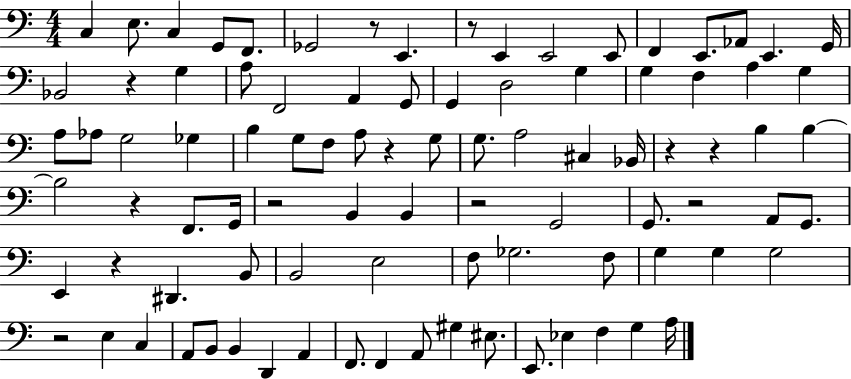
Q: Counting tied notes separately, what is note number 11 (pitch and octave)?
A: F2